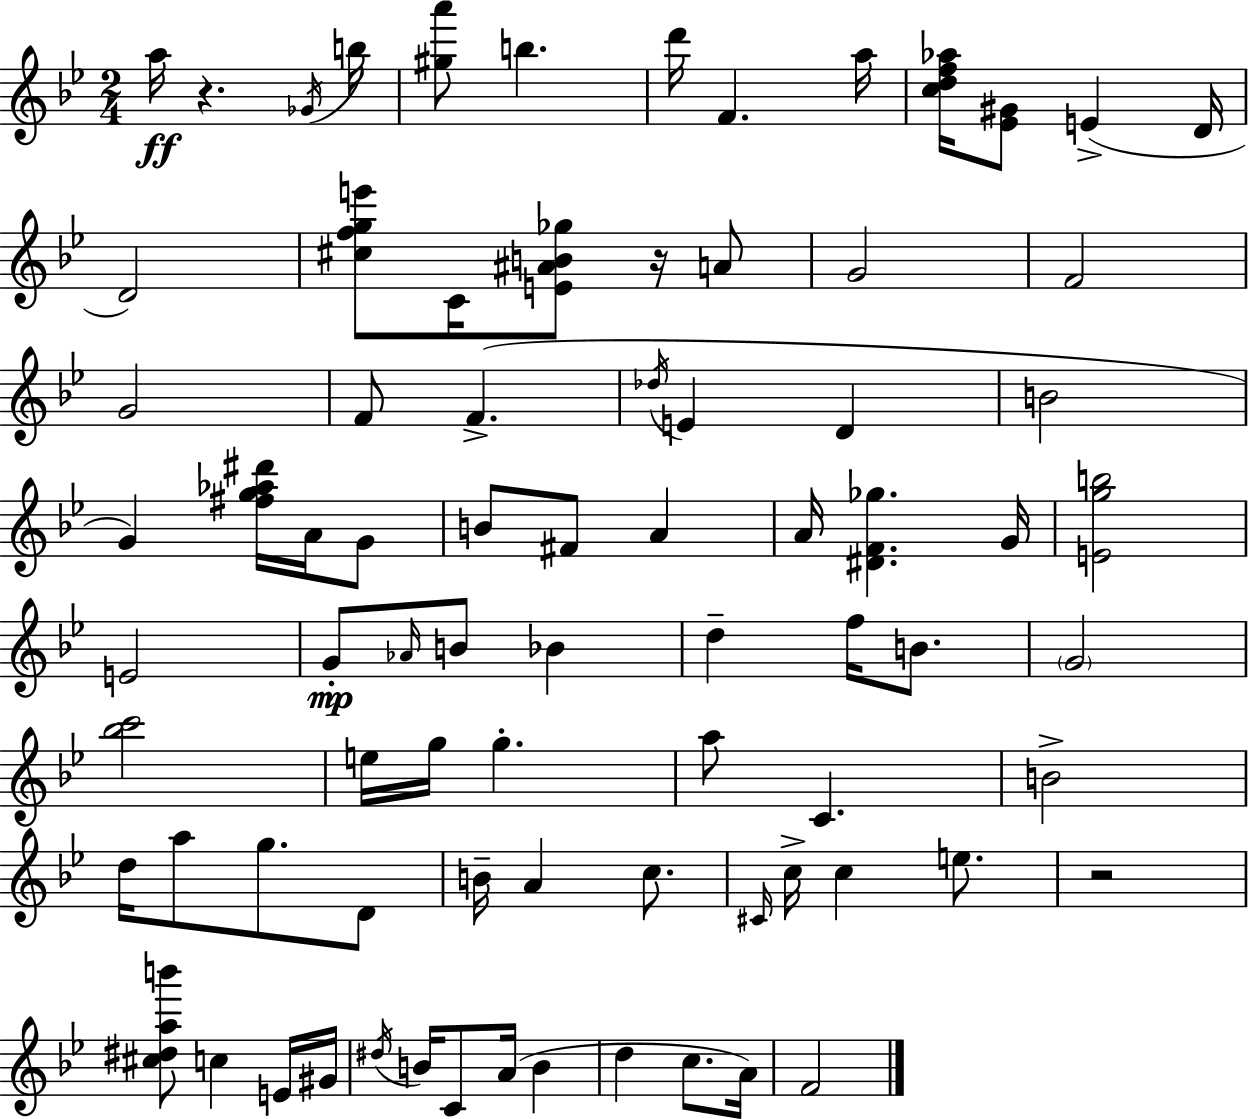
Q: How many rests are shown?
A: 3